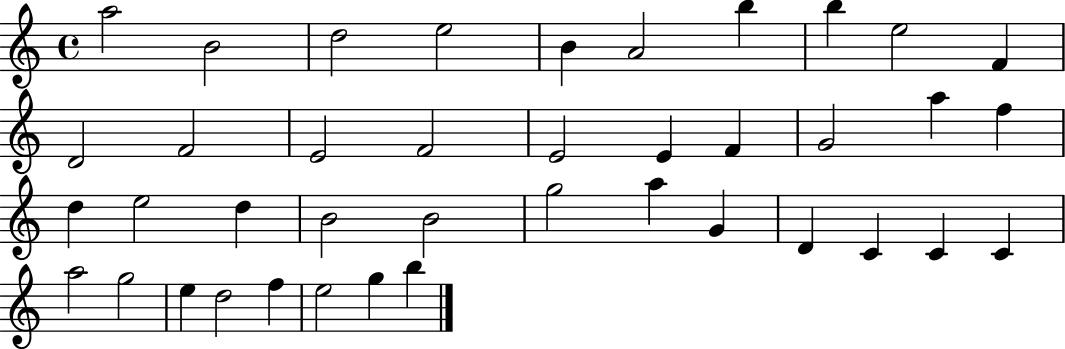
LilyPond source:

{
  \clef treble
  \time 4/4
  \defaultTimeSignature
  \key c \major
  a''2 b'2 | d''2 e''2 | b'4 a'2 b''4 | b''4 e''2 f'4 | \break d'2 f'2 | e'2 f'2 | e'2 e'4 f'4 | g'2 a''4 f''4 | \break d''4 e''2 d''4 | b'2 b'2 | g''2 a''4 g'4 | d'4 c'4 c'4 c'4 | \break a''2 g''2 | e''4 d''2 f''4 | e''2 g''4 b''4 | \bar "|."
}